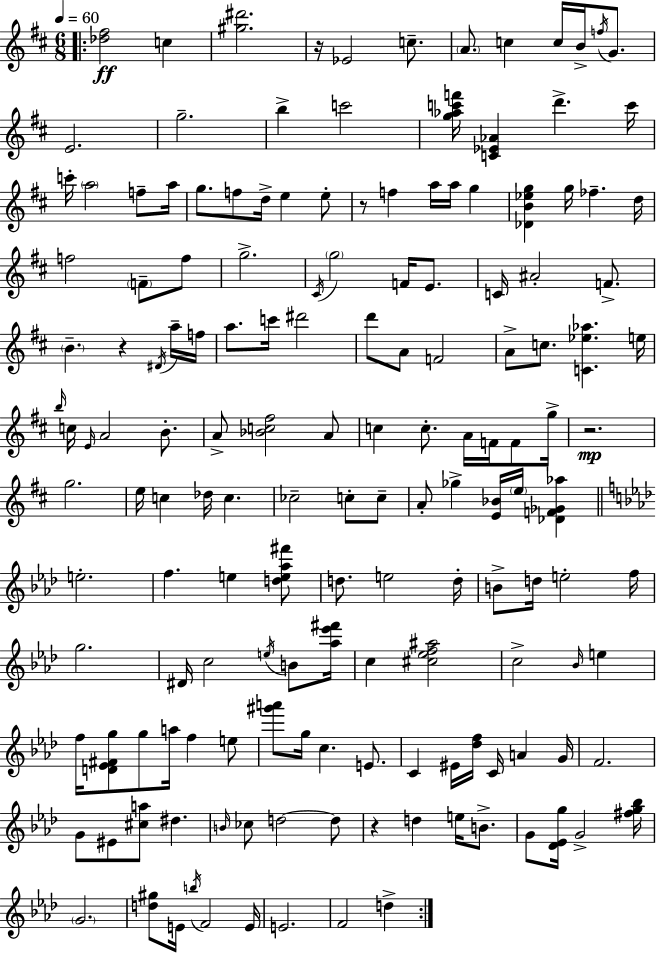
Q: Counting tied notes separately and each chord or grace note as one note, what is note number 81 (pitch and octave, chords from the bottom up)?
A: Cb5